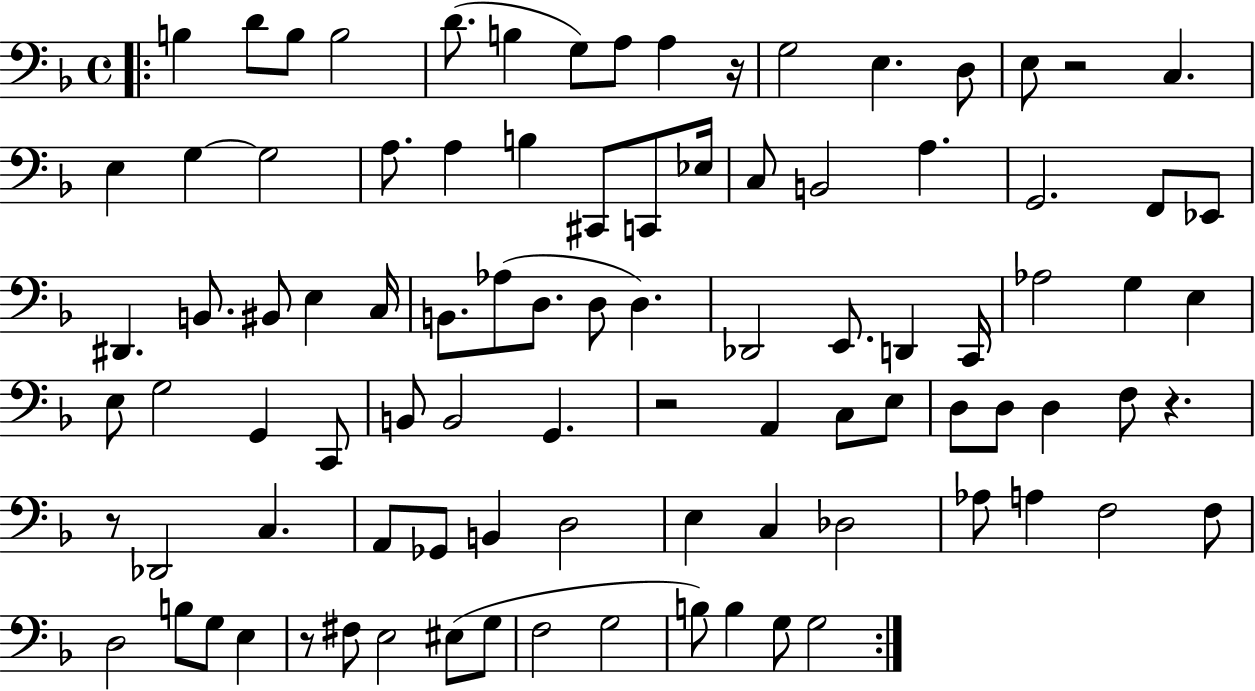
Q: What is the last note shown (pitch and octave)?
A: G3